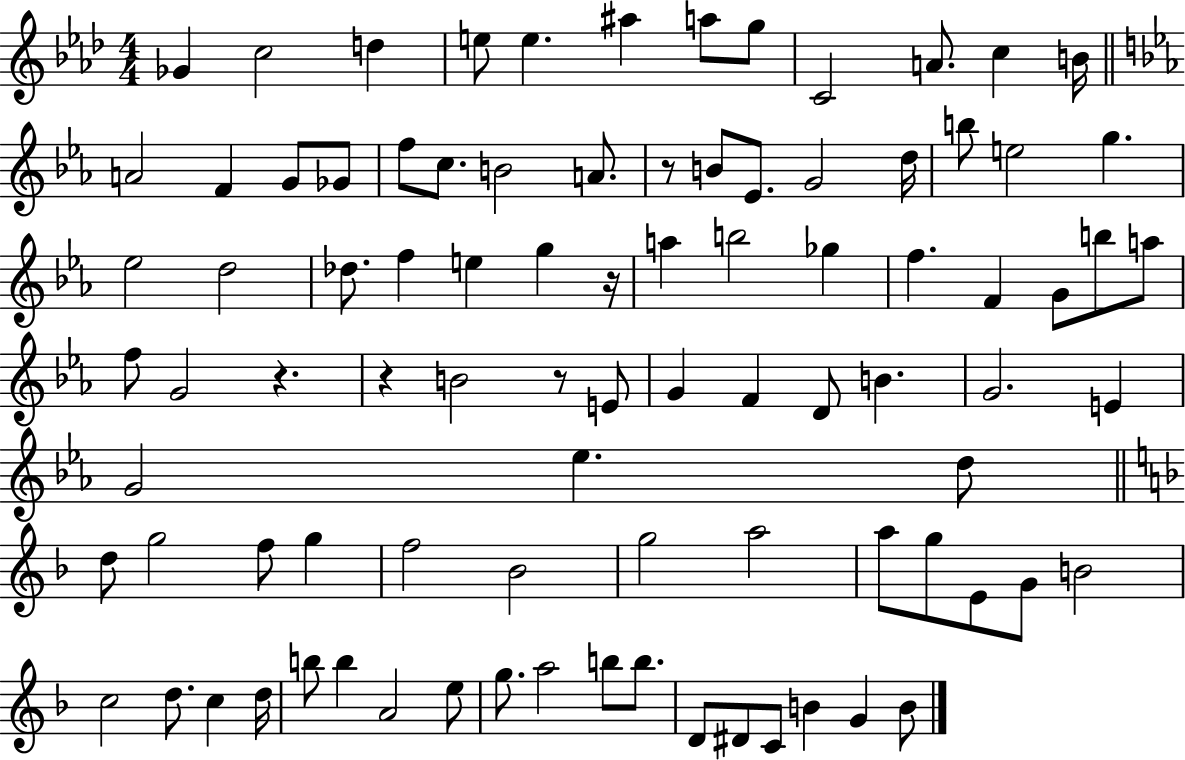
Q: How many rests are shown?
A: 5